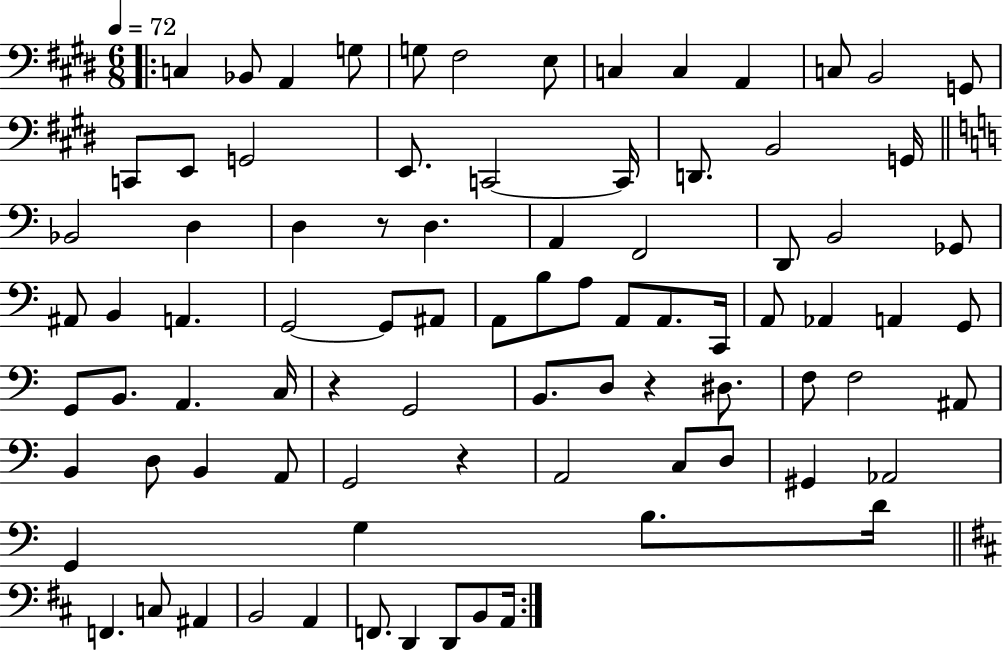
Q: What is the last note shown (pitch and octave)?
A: A2